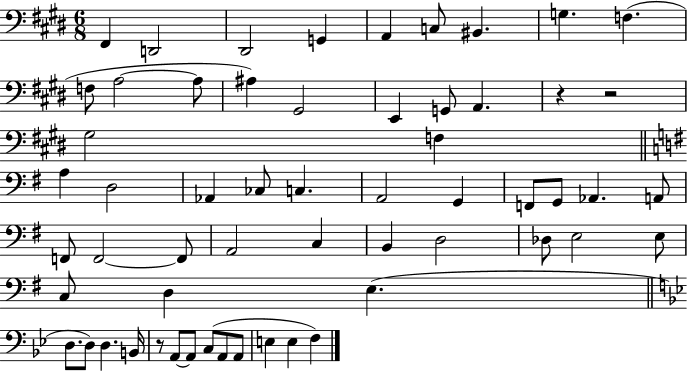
{
  \clef bass
  \numericTimeSignature
  \time 6/8
  \key e \major
  fis,4 d,2 | dis,2 g,4 | a,4 c8 bis,4. | g4. f4.( | \break f8 a2~ a8 | ais4) gis,2 | e,4 g,8 a,4. | r4 r2 | \break gis2 f4 | \bar "||" \break \key g \major a4 d2 | aes,4 ces8 c4. | a,2 g,4 | f,8 g,8 aes,4. a,8 | \break f,8 f,2~ f,8 | a,2 c4 | b,4 d2 | des8 e2 e8 | \break c8 d4 e4.( | \bar "||" \break \key bes \major d8. d8) d4. b,16 | r8 a,8~ a,8 c8( a,8 a,8 | e4 e4 f4) | \bar "|."
}